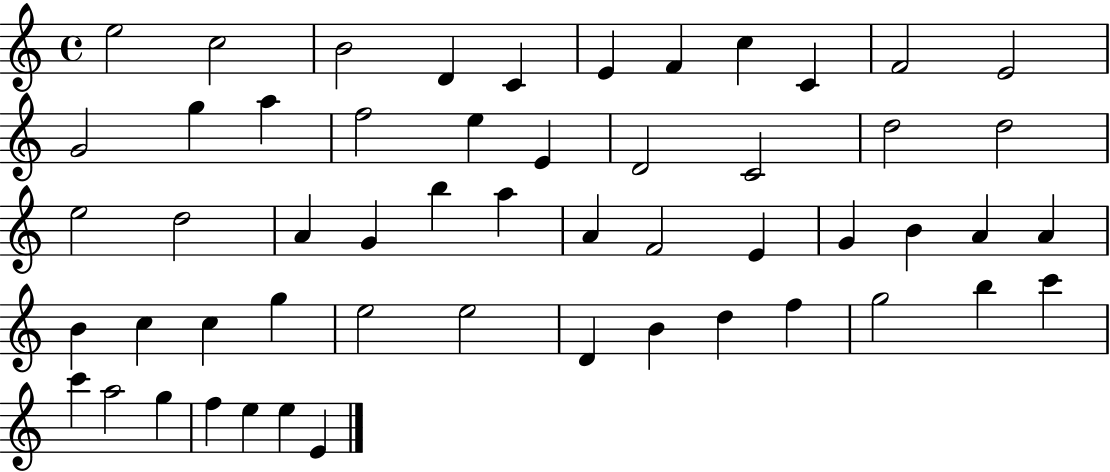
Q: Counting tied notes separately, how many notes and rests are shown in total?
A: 54